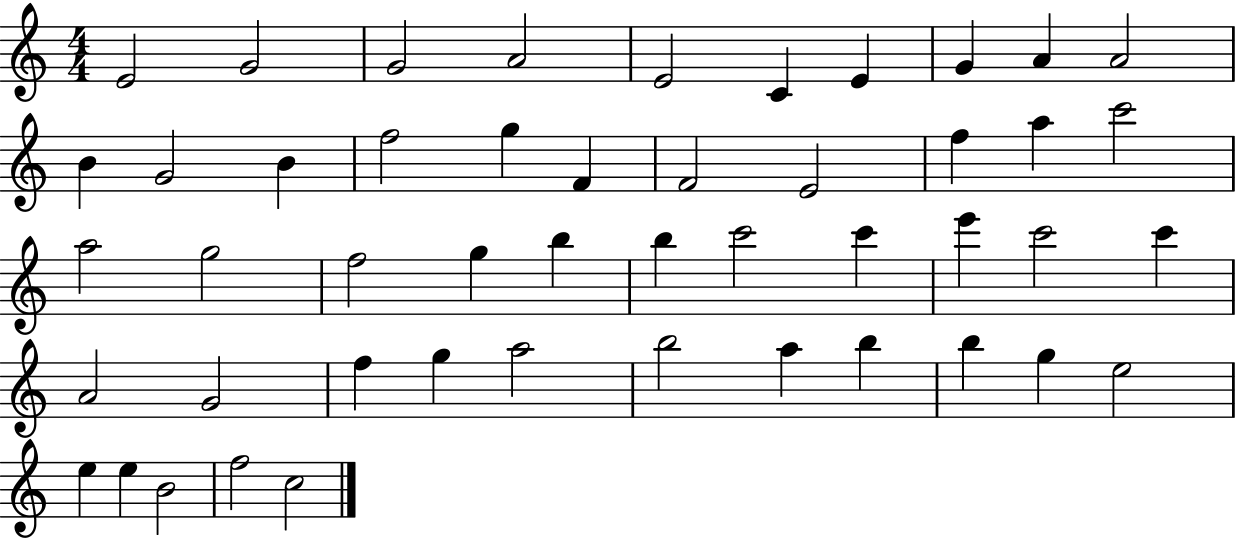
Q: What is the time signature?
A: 4/4